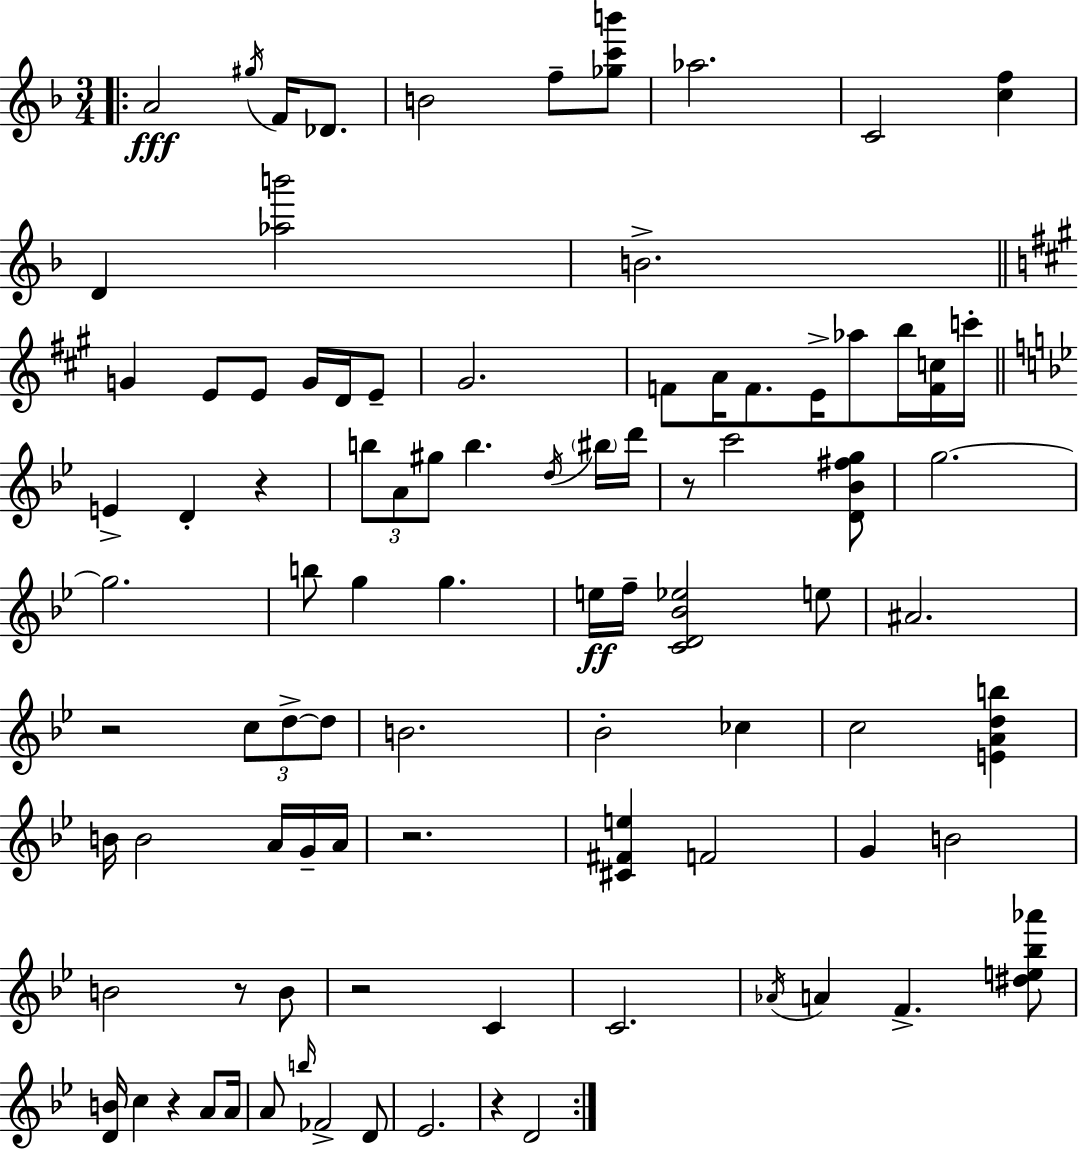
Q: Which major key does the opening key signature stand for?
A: F major